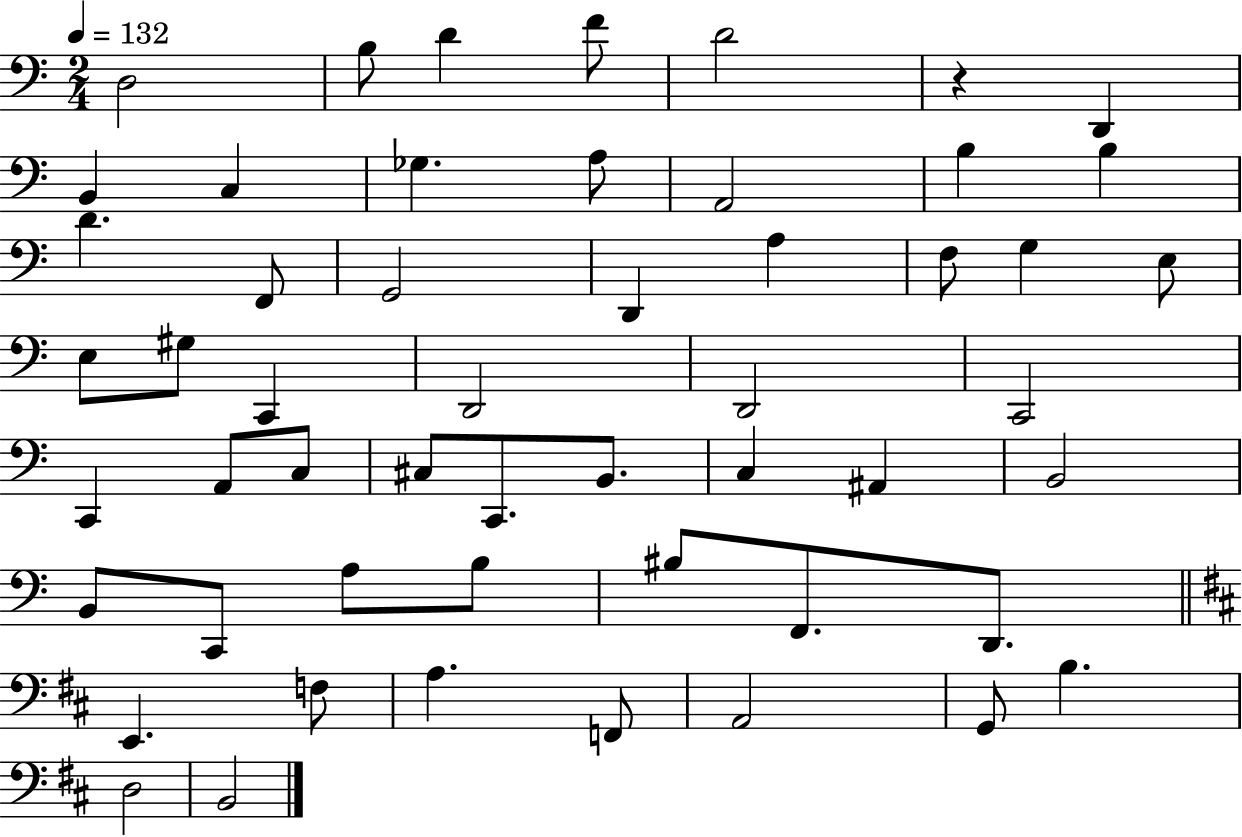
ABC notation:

X:1
T:
M:2/4
L:1/8
Q:1/4=132
K:C clef=bass
D,4 | B, D2 F | D4 | z2 D,,2 |
B,,2 C,2 | _G,3 A, | A,,4 | B,2 B,2 |
D3 F,, | G,,4 | D,,2 A,2 | F, G,2 E, |
E, ^G, C,,2 | D,,4 | D,,4 | C,,4 |
C,,2 A,, C, | ^C, =C,,3/2 B,,3/2 | C,2 ^A,,2 | B,,4 |
B,, C,, A, B, | ^B, F,,3/2 D,,3/2 ||
K:D clef=bass
E,,3 =F, | A,3 =F,, | A,,4 | G,, B,3 |
D,4 | B,,4 |]